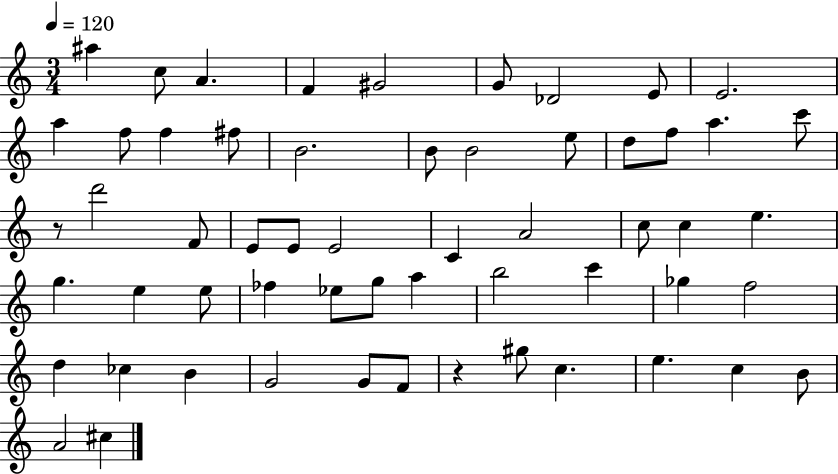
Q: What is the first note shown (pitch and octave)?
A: A#5